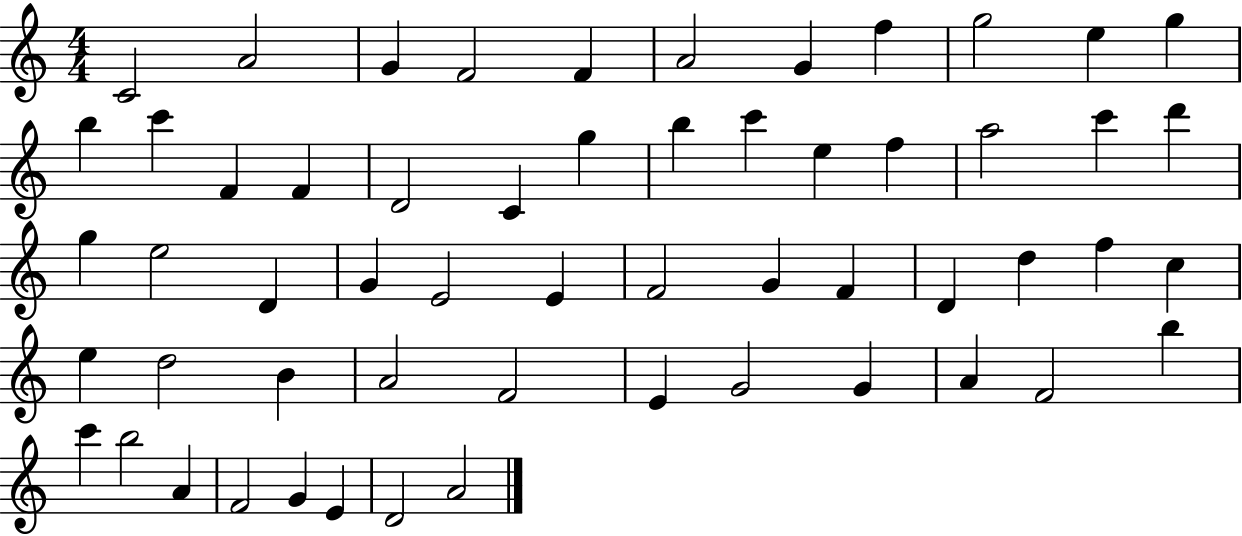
C4/h A4/h G4/q F4/h F4/q A4/h G4/q F5/q G5/h E5/q G5/q B5/q C6/q F4/q F4/q D4/h C4/q G5/q B5/q C6/q E5/q F5/q A5/h C6/q D6/q G5/q E5/h D4/q G4/q E4/h E4/q F4/h G4/q F4/q D4/q D5/q F5/q C5/q E5/q D5/h B4/q A4/h F4/h E4/q G4/h G4/q A4/q F4/h B5/q C6/q B5/h A4/q F4/h G4/q E4/q D4/h A4/h